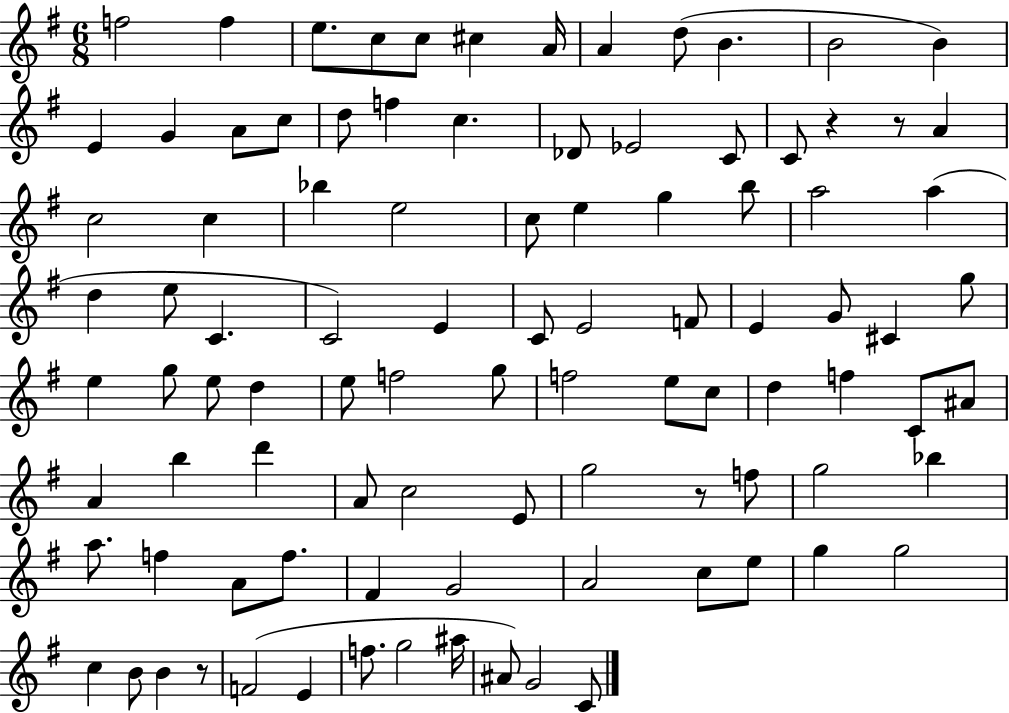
X:1
T:
M:6/8
L:1/8
K:G
=f4 =f2 | e3/2 c c ^c2 A/2 | A2 (d B3 | B4 B2) |
E2 G2 A c | d =f2 c3 | _D _E4 C | C z2 z A2 |
c4 c2 | _b2 e4 | c e2 g2 b | a4 (a2 |
d2 e C3 | C4) E2 | C E4 =F | E2 G ^C2 g |
e2 g e d2 | e =f4 g | =f4 e c | d2 =f2 C ^A |
A2 b2 d'2 | A c4 E | g4 z =f | g4 _b2 |
a3/2 =f2 A =f3/2 | F2 G4 | A4 c e | g2 g4 |
c2 B B2 z | (=F4 E2 | =f3/2 g4 ^a/2 | ^A) G4 C |]